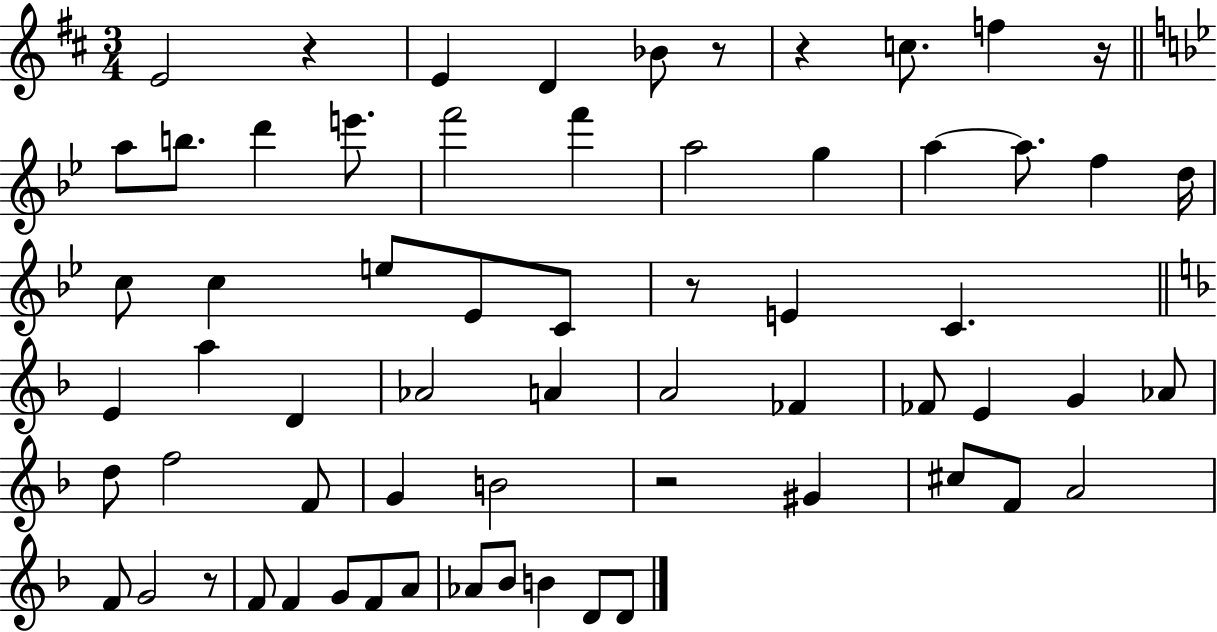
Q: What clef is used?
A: treble